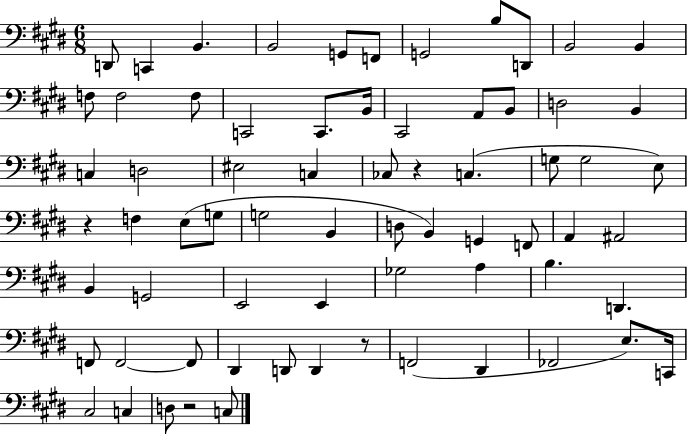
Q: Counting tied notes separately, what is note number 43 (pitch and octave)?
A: B2